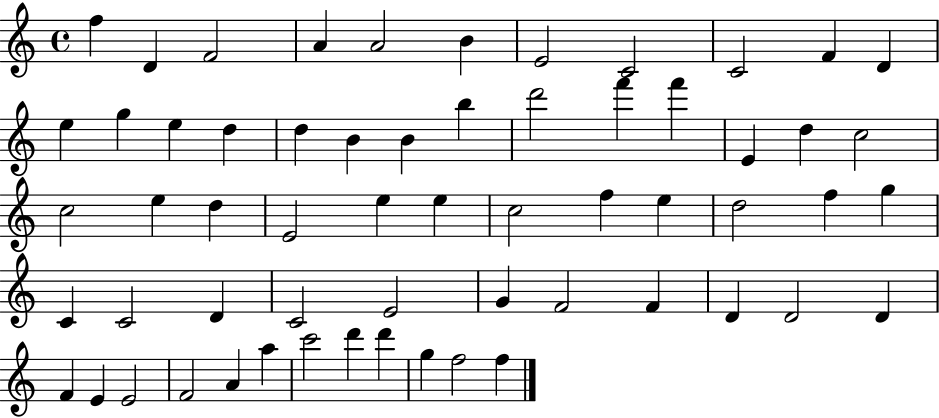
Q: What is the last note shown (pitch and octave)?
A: F5